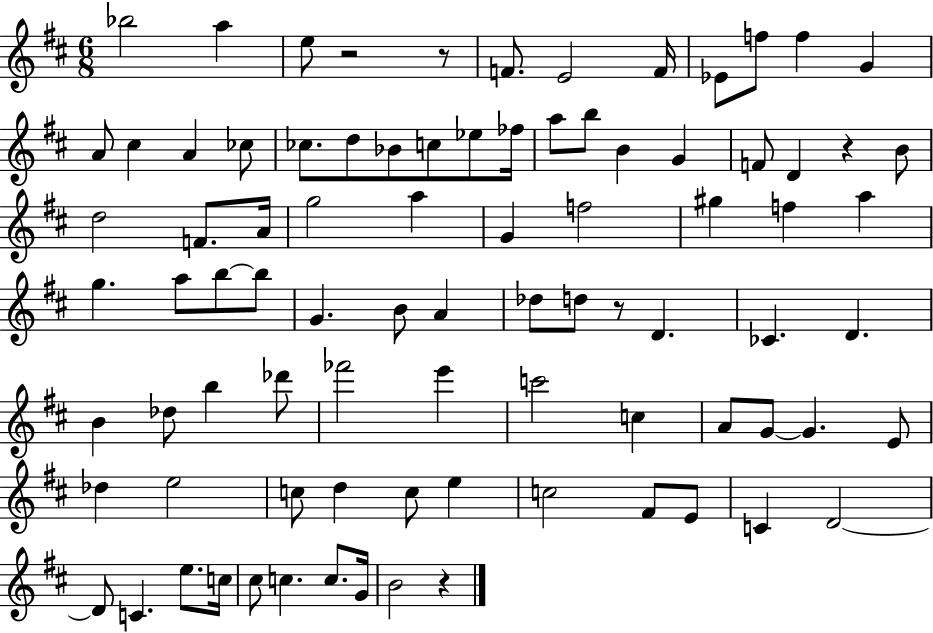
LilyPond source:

{
  \clef treble
  \numericTimeSignature
  \time 6/8
  \key d \major
  bes''2 a''4 | e''8 r2 r8 | f'8. e'2 f'16 | ees'8 f''8 f''4 g'4 | \break a'8 cis''4 a'4 ces''8 | ces''8. d''8 bes'8 c''8 ees''8 fes''16 | a''8 b''8 b'4 g'4 | f'8 d'4 r4 b'8 | \break d''2 f'8. a'16 | g''2 a''4 | g'4 f''2 | gis''4 f''4 a''4 | \break g''4. a''8 b''8~ b''8 | g'4. b'8 a'4 | des''8 d''8 r8 d'4. | ces'4. d'4. | \break b'4 des''8 b''4 des'''8 | fes'''2 e'''4 | c'''2 c''4 | a'8 g'8~ g'4. e'8 | \break des''4 e''2 | c''8 d''4 c''8 e''4 | c''2 fis'8 e'8 | c'4 d'2~ | \break d'8 c'4. e''8. c''16 | cis''8 c''4. c''8. g'16 | b'2 r4 | \bar "|."
}